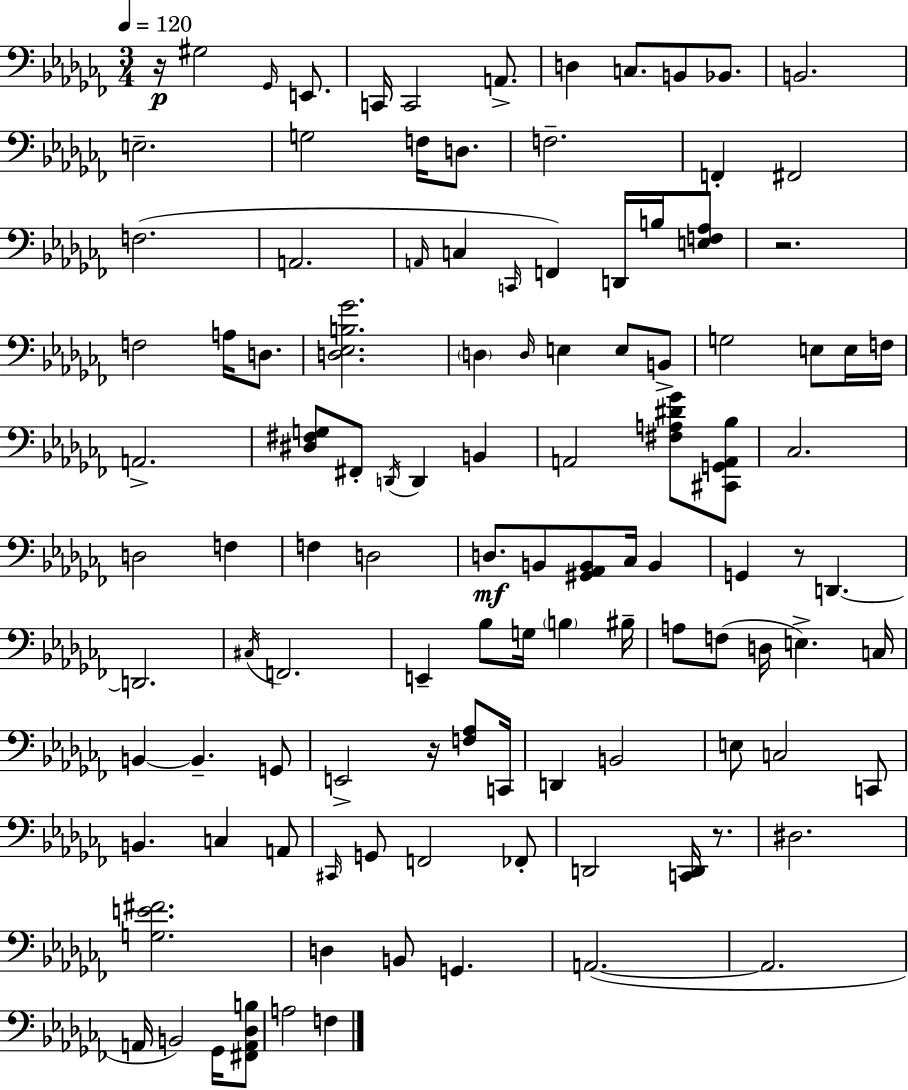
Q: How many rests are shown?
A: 5